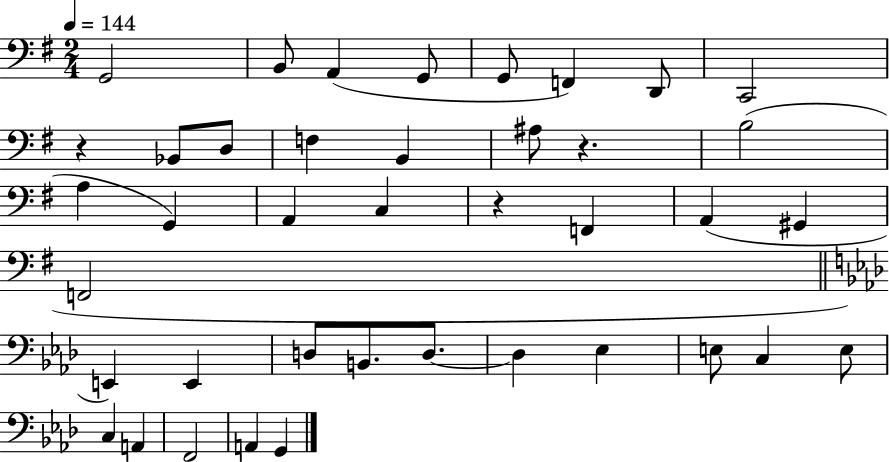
X:1
T:
M:2/4
L:1/8
Q:1/4=144
K:G clef=bass
G,,4 | B,, (A,,2 G,, | G,, =F,,2) D,, | C,,4 |
z2 _B,, D, | =F,2 B,,2 | ^A, z3 | (B,4 |
A,2 G,,2) | A,,2 C,2 | z2 =F,,2 | (A,,2 ^G,,2 |
=F,,4 ||
K:Fm clef=bass
=E,,2) =E,,2 | =D, =B,,3/2 =D,3/2- | =D,2 E,2 | =E, C,2 =E, |
C,2 =A,,2 | F,,4 | =A,,2 G,,2 |]